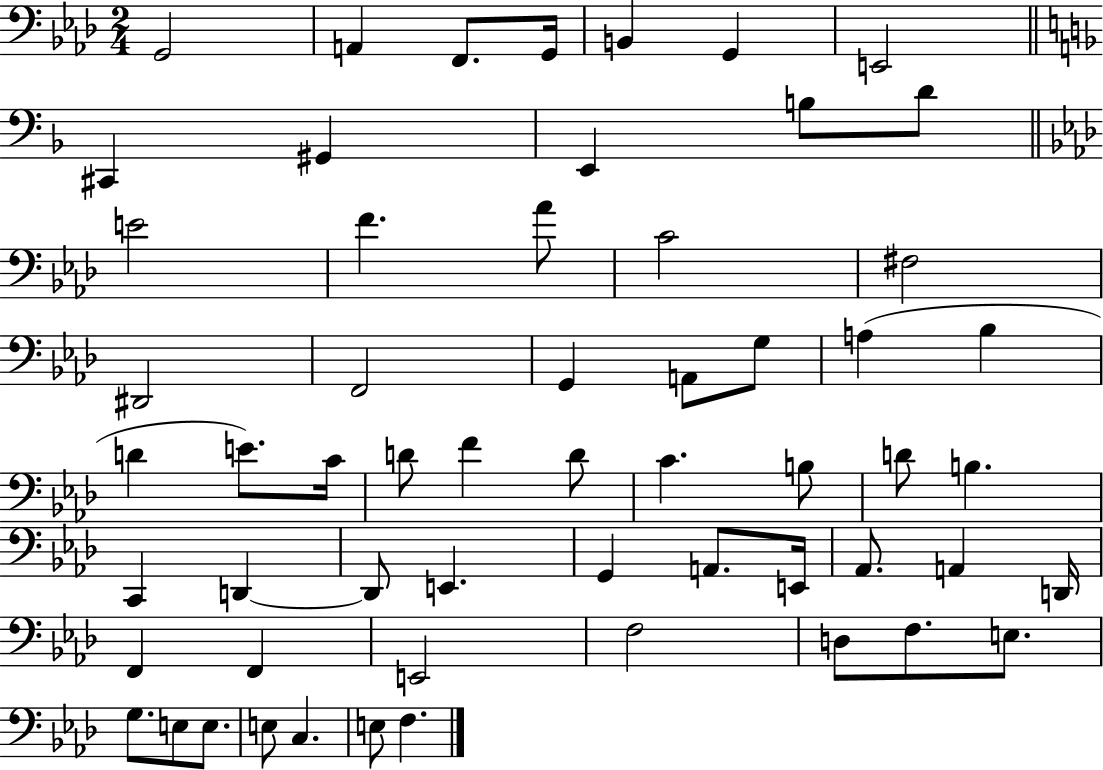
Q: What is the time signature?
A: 2/4